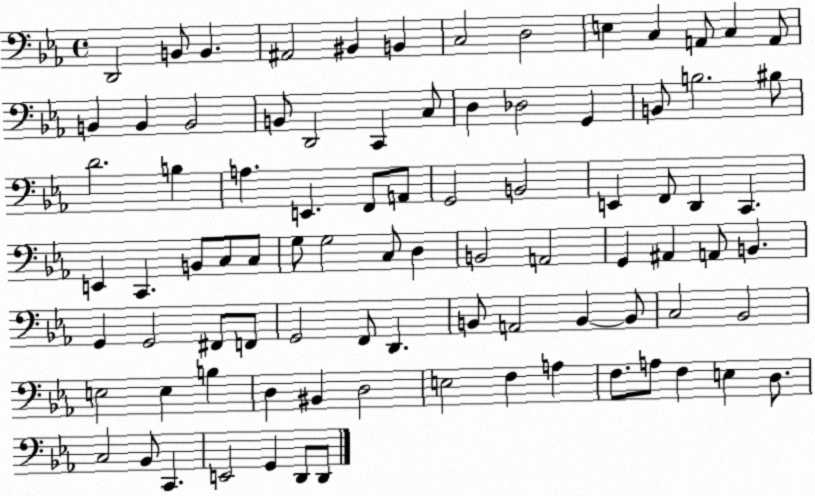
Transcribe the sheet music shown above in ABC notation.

X:1
T:
M:C
L:1/8
K:Eb clef=bass
D,,4 =B,, =B,,3 | ^A,,4 ^B,,2 =B,,2 | C,4 D,4 | =E,2 C,2 =A,, C,2 =A,, |
=B,,2 =B,,2 =B,,4 | =B,, D,,4 C,,2 C, | D,2 _D,4 G,,2 | =B,, =B,6 ^B, |
D6 =B,2 | =A,3 =E,,3 F,, =A,, | G,,4 =B,,4 | =E,,2 F,, D,,2 C,,3 |
=E,,2 C,,3 =B,, C, C, | G, G,4 C, D,2 | =B,,4 =A,,4 | G,,2 ^A,,2 =A,, =B,,3 |
G,,2 G,,4 ^F,, =F,, | G,,4 F,, D,,3 | =B,, =A,,4 =B,,2- =B,, | C,4 B,,4 |
=E,4 =E,2 =B,2 | D,2 ^B,,2 D,4 | =E,4 F,2 =A,2 | F,3/2 =A, F,2 =E,2 D,3/2 |
C,4 B,, C,,3 | =E,,4 G,,2 D,, D,, |]